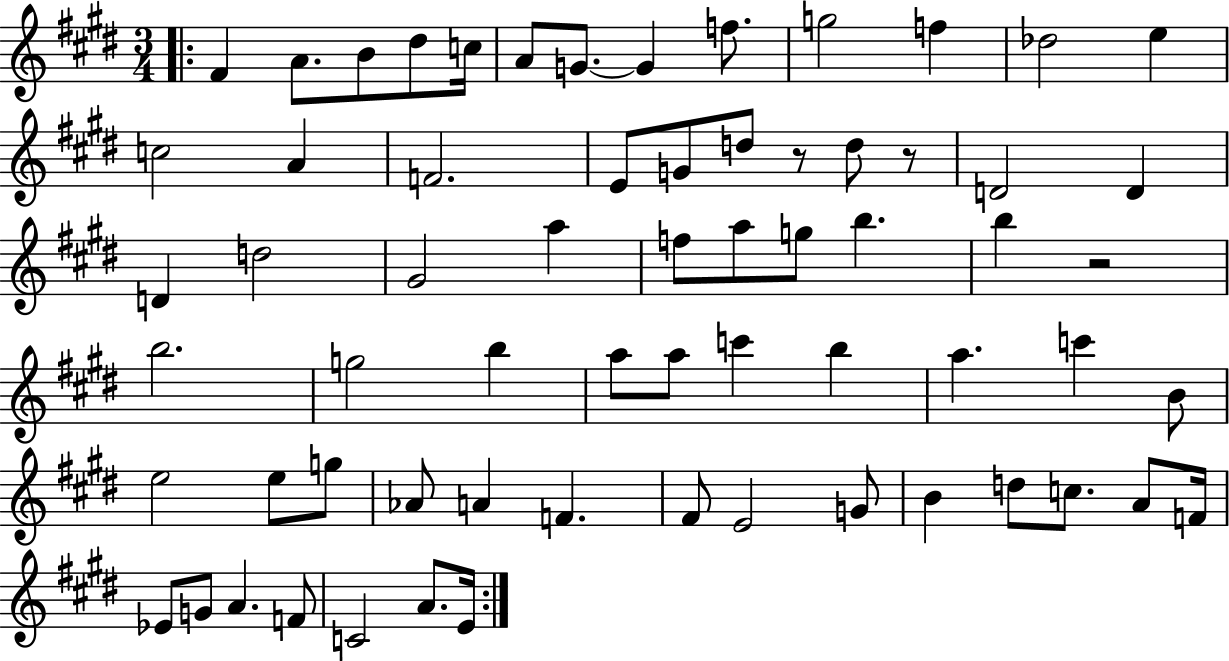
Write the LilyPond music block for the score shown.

{
  \clef treble
  \numericTimeSignature
  \time 3/4
  \key e \major
  \repeat volta 2 { \bar ".|:" fis'4 a'8. b'8 dis''8 c''16 | a'8 g'8.~ g'4 f''8. | g''2 f''4 | des''2 e''4 | \break c''2 a'4 | f'2. | e'8 g'8 d''8 r8 d''8 r8 | d'2 d'4 | \break d'4 d''2 | gis'2 a''4 | f''8 a''8 g''8 b''4. | b''4 r2 | \break b''2. | g''2 b''4 | a''8 a''8 c'''4 b''4 | a''4. c'''4 b'8 | \break e''2 e''8 g''8 | aes'8 a'4 f'4. | fis'8 e'2 g'8 | b'4 d''8 c''8. a'8 f'16 | \break ees'8 g'8 a'4. f'8 | c'2 a'8. e'16 | }
}